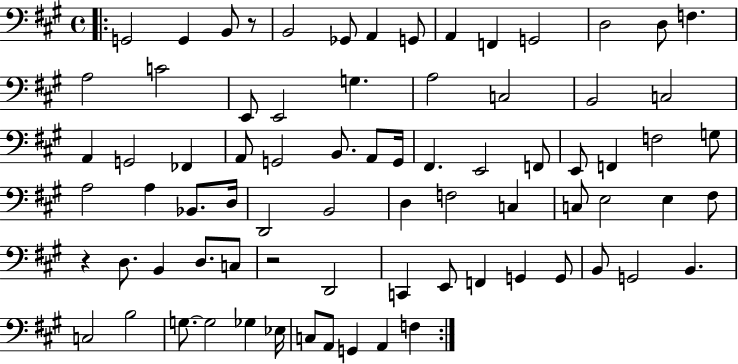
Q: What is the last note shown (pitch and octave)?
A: F3